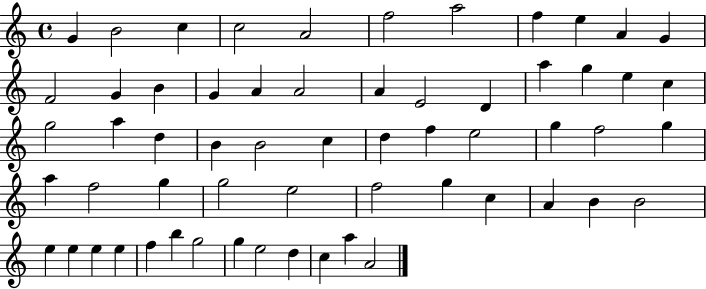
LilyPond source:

{
  \clef treble
  \time 4/4
  \defaultTimeSignature
  \key c \major
  g'4 b'2 c''4 | c''2 a'2 | f''2 a''2 | f''4 e''4 a'4 g'4 | \break f'2 g'4 b'4 | g'4 a'4 a'2 | a'4 e'2 d'4 | a''4 g''4 e''4 c''4 | \break g''2 a''4 d''4 | b'4 b'2 c''4 | d''4 f''4 e''2 | g''4 f''2 g''4 | \break a''4 f''2 g''4 | g''2 e''2 | f''2 g''4 c''4 | a'4 b'4 b'2 | \break e''4 e''4 e''4 e''4 | f''4 b''4 g''2 | g''4 e''2 d''4 | c''4 a''4 a'2 | \break \bar "|."
}